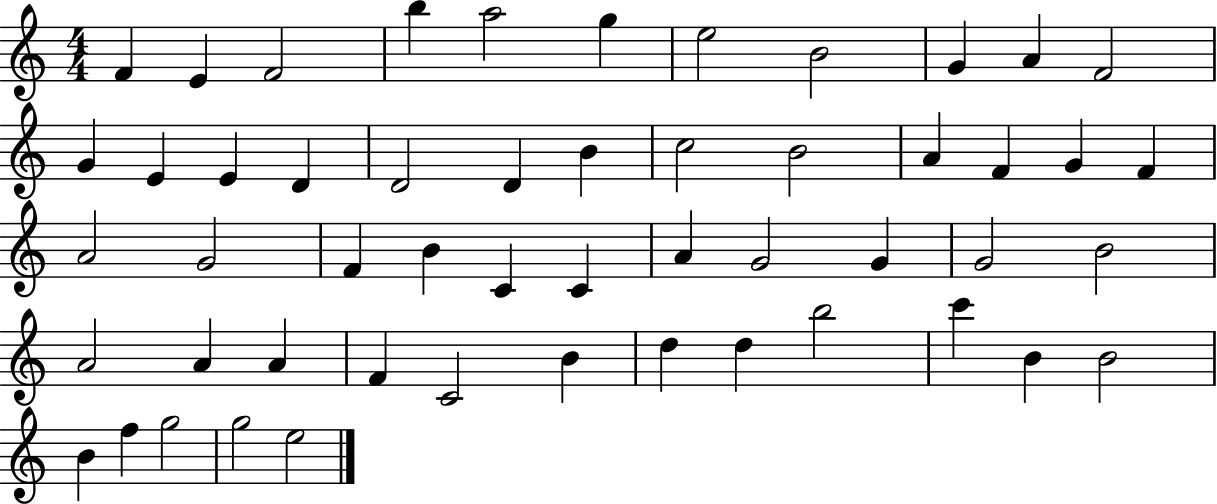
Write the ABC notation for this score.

X:1
T:
M:4/4
L:1/8
K:C
F2 E2 F4 | b2 a4 g2 | e4 B4 | G2 A2 F4 |
G2 E2 E2 D2 | D4 D2 B2 | c4 B4 | A2 F2 G2 F2 |
A4 G4 | F2 B2 C2 C2 | A2 G4 G2 | G4 B4 |
A4 A2 A2 | F2 C4 B2 | d2 d2 b4 | c'2 B2 B4 |
B2 f2 g4 | g4 e4 |]